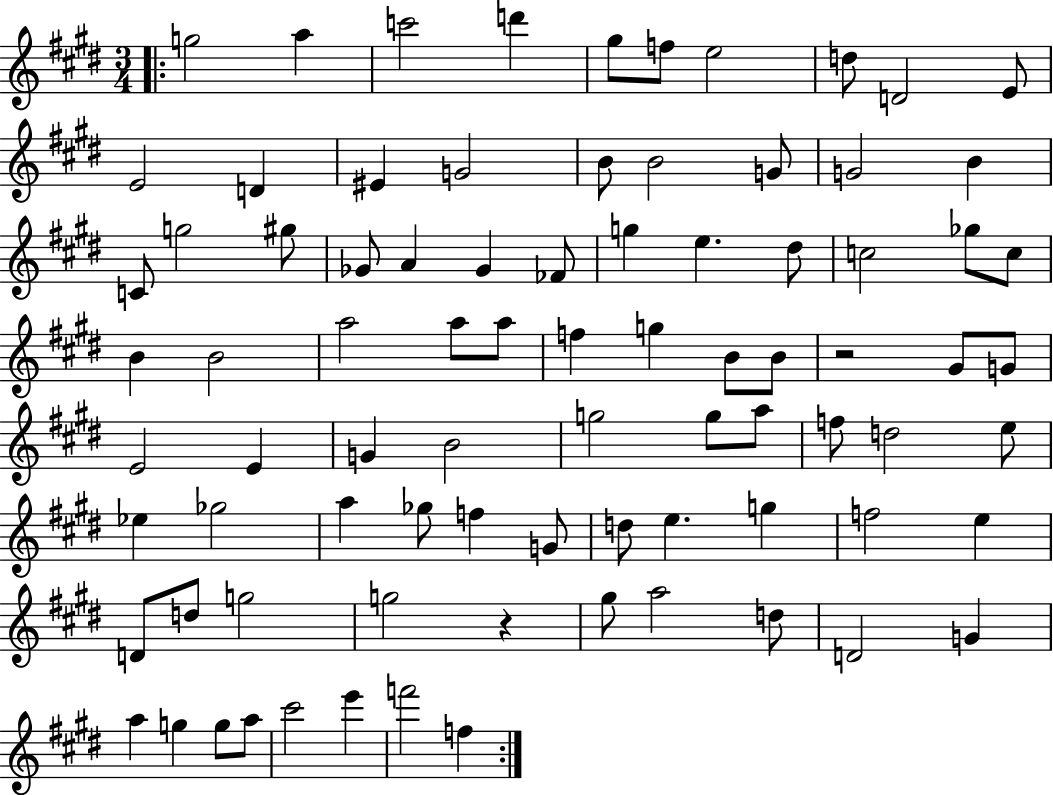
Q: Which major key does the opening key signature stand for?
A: E major